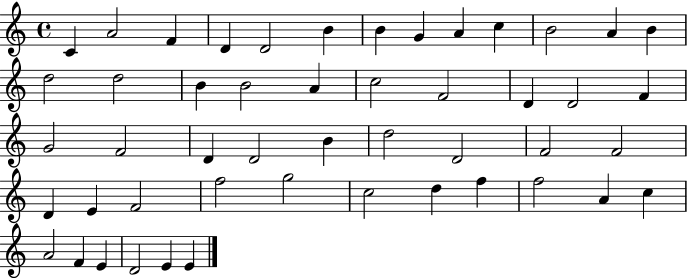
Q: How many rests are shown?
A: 0